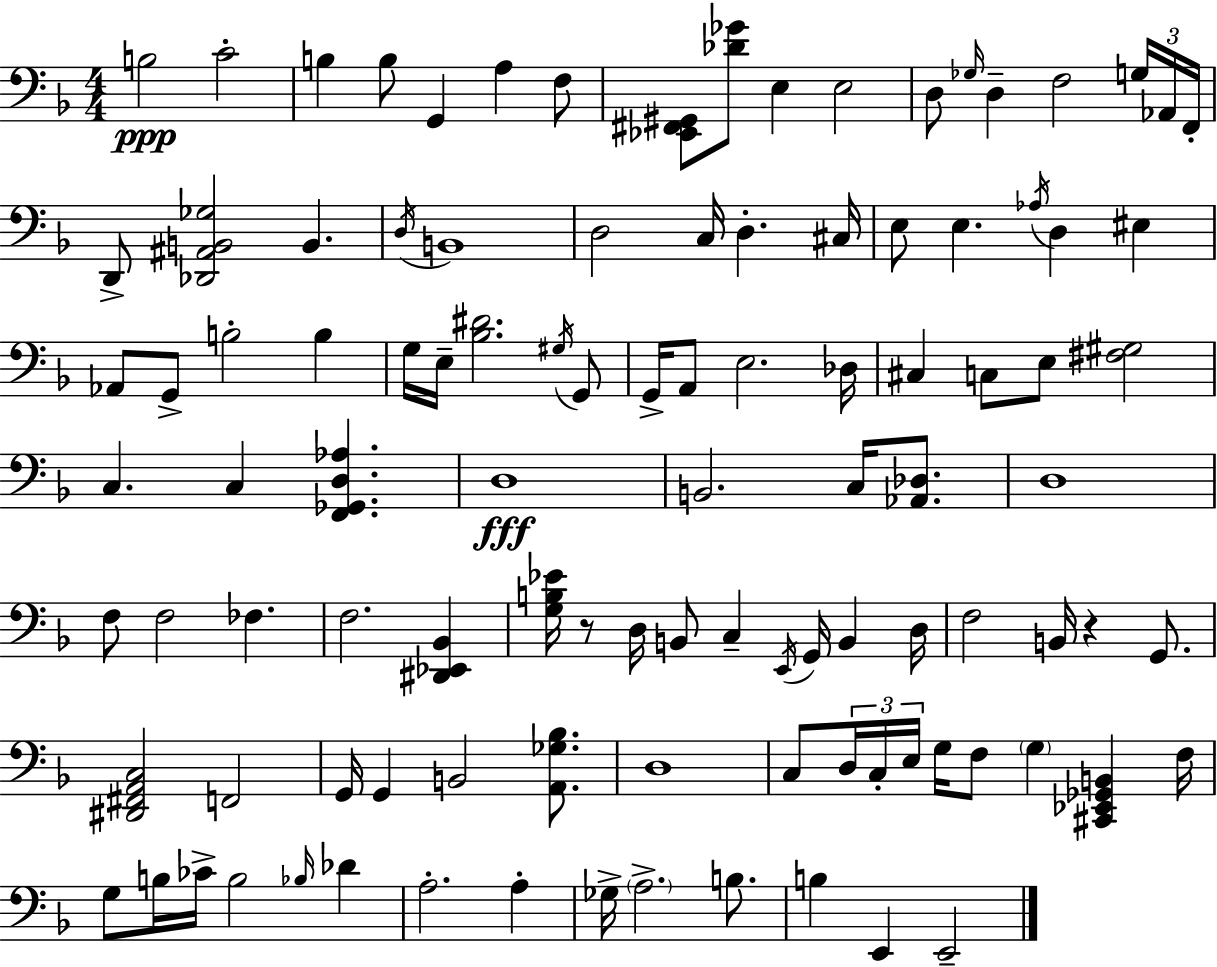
{
  \clef bass
  \numericTimeSignature
  \time 4/4
  \key d \minor
  b2\ppp c'2-. | b4 b8 g,4 a4 f8 | <ees, fis, gis,>8 <des' ges'>8 e4 e2 | d8 \grace { ges16 } d4-- f2 \tuplet 3/2 { g16 aes,16 f,16-. } | \break d,8-> <des, ais, b, ges>2 b,4. | \acciaccatura { d16 } b,1 | d2 c16 d4.-. cis16 | e8 e4. \acciaccatura { aes16 } d4 eis4 | \break aes,8 g,8-> b2-. b4 | g16 e16-- <bes dis'>2. \acciaccatura { gis16 } g,8 | g,16-> a,8 e2. des16 | cis4 c8 e8 <fis gis>2 | \break c4. c4 <f, ges, d aes>4. | d1\fff | b,2. c16 <aes, des>8. | d1 | \break f8 f2 fes4. | f2. <dis, ees, bes,>4 | <g b ees'>16 r8 d16 b,8 c4-- \acciaccatura { e,16 } g,16 b,4 d16 | f2 b,16 r4 g,8. | \break <dis, fis, a, c>2 f,2 | g,16 g,4 b,2 <a, ges bes>8. | d1 | c8 \tuplet 3/2 { d16 c16-. e16 } g16 f8 \parenthesize g4 <cis, ees, ges, b,>4 f16 | \break g8 b16 ces'16-> b2 \grace { bes16 } des'4 | a2.-. a4-. | ges16-> \parenthesize a2.-> b8. | b4 e,4 e,2-- | \break \bar "|."
}